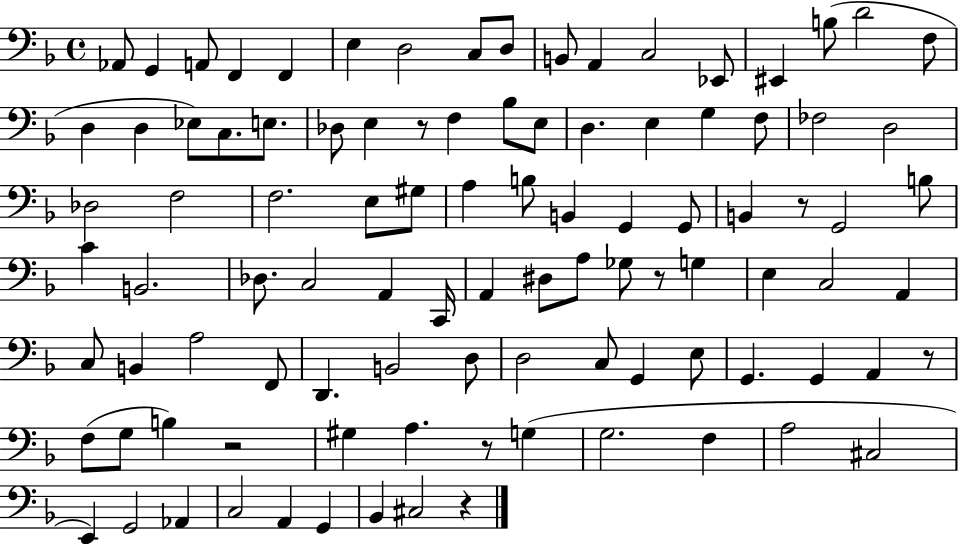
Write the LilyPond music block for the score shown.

{
  \clef bass
  \time 4/4
  \defaultTimeSignature
  \key f \major
  aes,8 g,4 a,8 f,4 f,4 | e4 d2 c8 d8 | b,8 a,4 c2 ees,8 | eis,4 b8( d'2 f8 | \break d4 d4 ees8) c8. e8. | des8 e4 r8 f4 bes8 e8 | d4. e4 g4 f8 | fes2 d2 | \break des2 f2 | f2. e8 gis8 | a4 b8 b,4 g,4 g,8 | b,4 r8 g,2 b8 | \break c'4 b,2. | des8. c2 a,4 c,16 | a,4 dis8 a8 ges8 r8 g4 | e4 c2 a,4 | \break c8 b,4 a2 f,8 | d,4. b,2 d8 | d2 c8 g,4 e8 | g,4. g,4 a,4 r8 | \break f8( g8 b4) r2 | gis4 a4. r8 g4( | g2. f4 | a2 cis2 | \break e,4) g,2 aes,4 | c2 a,4 g,4 | bes,4 cis2 r4 | \bar "|."
}